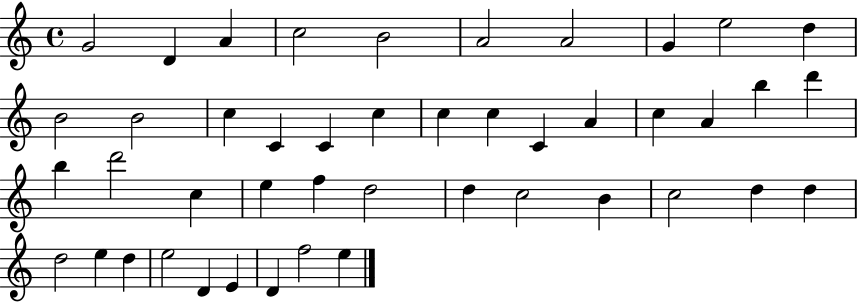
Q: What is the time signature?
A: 4/4